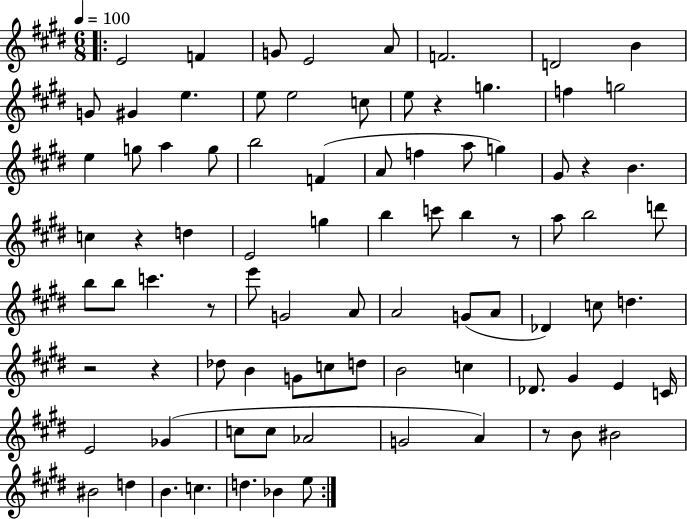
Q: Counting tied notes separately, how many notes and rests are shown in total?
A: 87